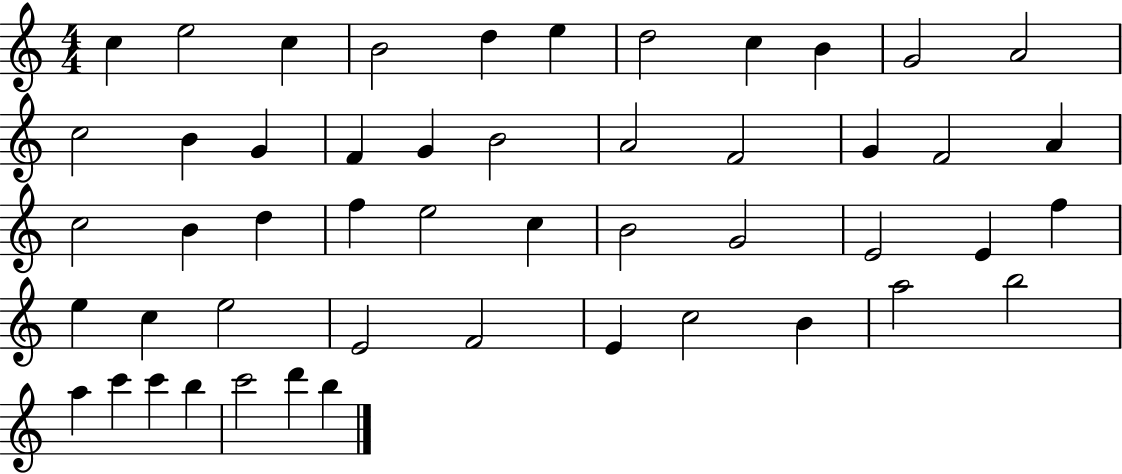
{
  \clef treble
  \numericTimeSignature
  \time 4/4
  \key c \major
  c''4 e''2 c''4 | b'2 d''4 e''4 | d''2 c''4 b'4 | g'2 a'2 | \break c''2 b'4 g'4 | f'4 g'4 b'2 | a'2 f'2 | g'4 f'2 a'4 | \break c''2 b'4 d''4 | f''4 e''2 c''4 | b'2 g'2 | e'2 e'4 f''4 | \break e''4 c''4 e''2 | e'2 f'2 | e'4 c''2 b'4 | a''2 b''2 | \break a''4 c'''4 c'''4 b''4 | c'''2 d'''4 b''4 | \bar "|."
}